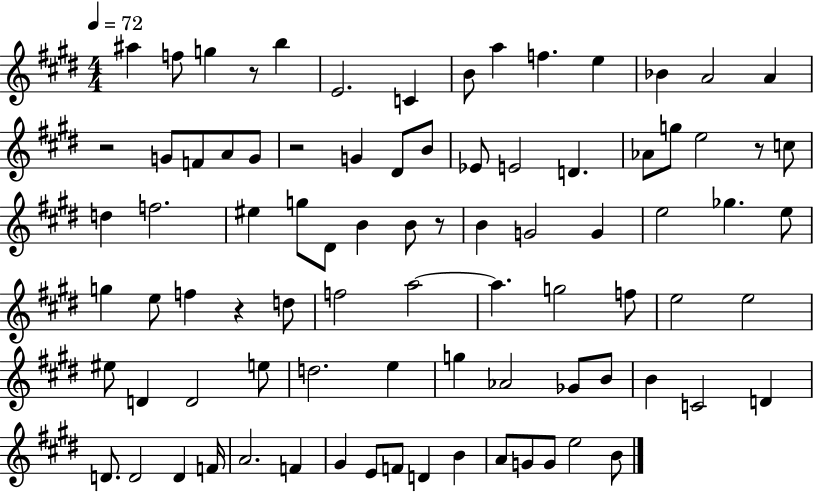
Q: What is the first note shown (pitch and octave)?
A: A#5